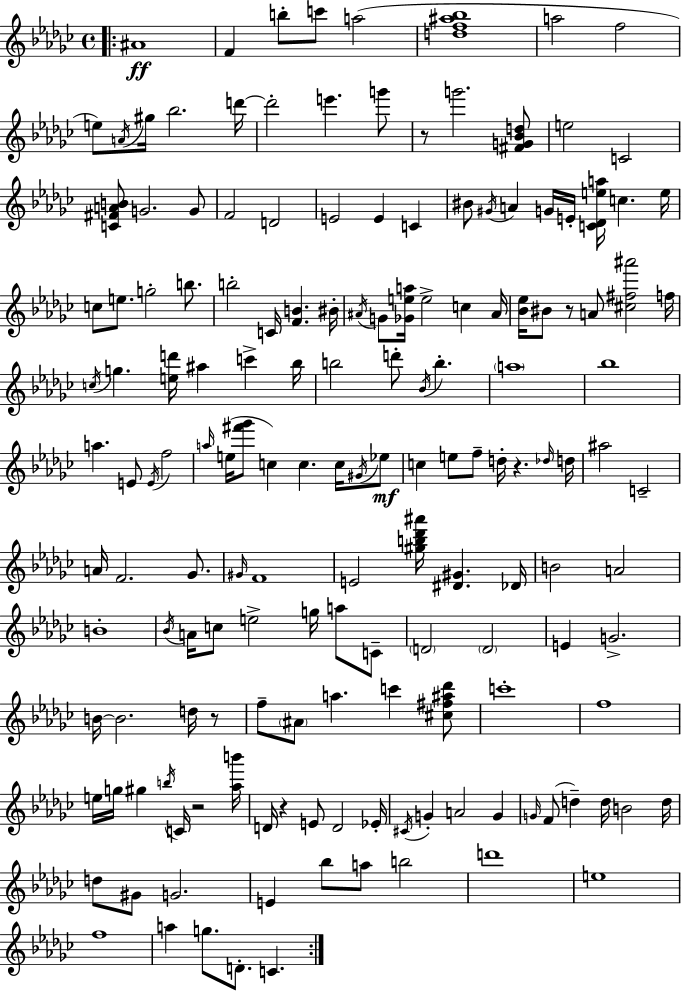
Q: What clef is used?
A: treble